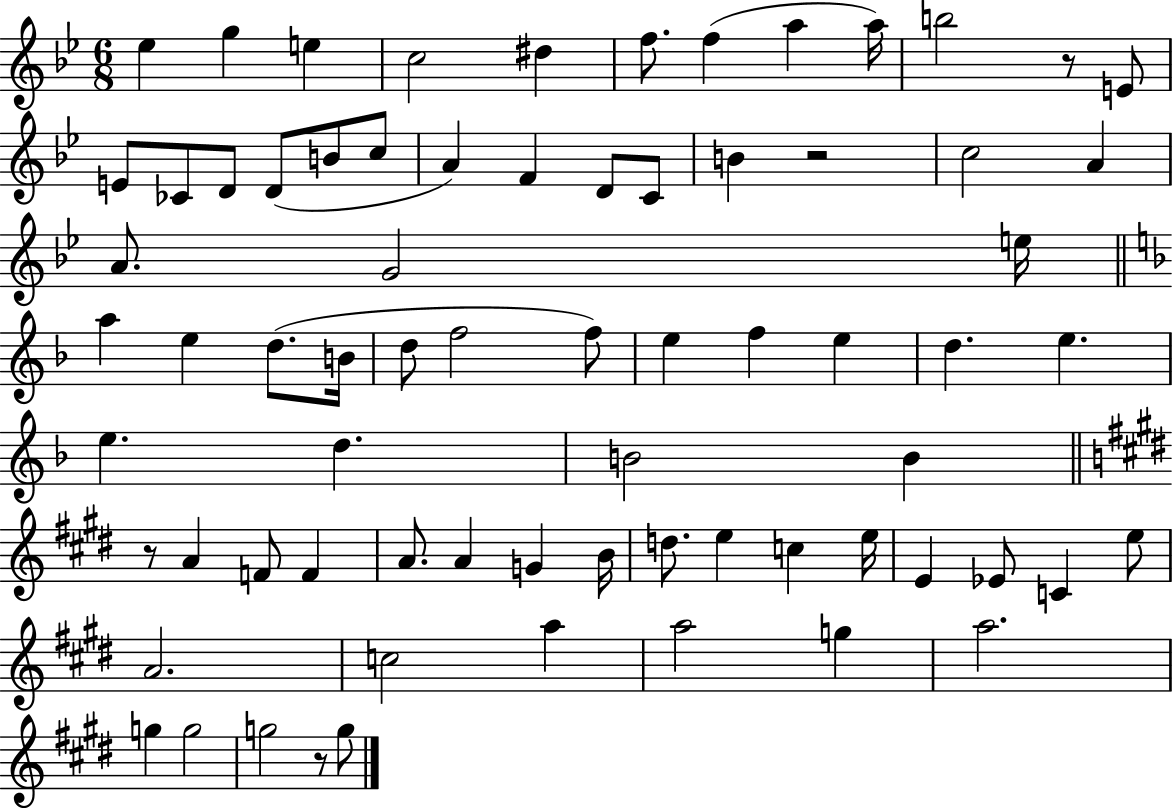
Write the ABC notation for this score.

X:1
T:
M:6/8
L:1/8
K:Bb
e2 g2 =e2 | c4 ^d2 | f3/2 (f2 a2 a/2) | =b4 z =E |
=E _C D (D =B =c | A2) F2 D C | =B2 z4 | c4 A2 |
A3/2 G4 =e/2 ||
K:Dm
a2 e2 (d3/2 =B/2 | d f4 f) | e2 f2 e2 | d3 e3 |
e3 d3 | =B4 =B2 ||
K:E
z A2 =F =F2 | A3/2 A2 =G2 B/2 | =d3/2 e2 =c2 e/2 | E2 _E =C2 =e |
A6 | =c4 a2 | a4 =g2 | a6 |
=g2 =g4 | =g4 z =g |]